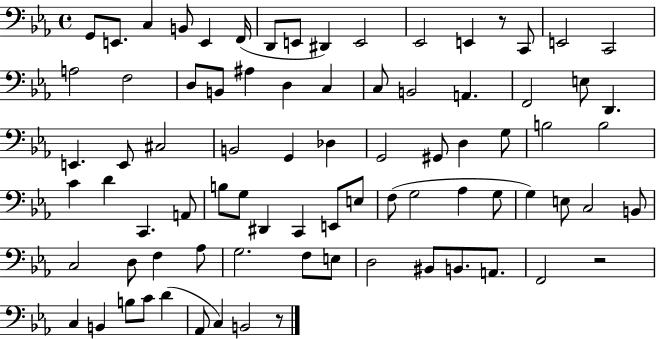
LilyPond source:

{
  \clef bass
  \time 4/4
  \defaultTimeSignature
  \key ees \major
  g,8 e,8. c4 b,8 e,4 f,16( | d,8 e,8 dis,4) e,2 | ees,2 e,4 r8 c,8 | e,2 c,2 | \break a2 f2 | d8 b,8 ais4 d4 c4 | c8 b,2 a,4. | f,2 e8 d,4. | \break e,4. e,8 cis2 | b,2 g,4 des4 | g,2 gis,8 d4 g8 | b2 b2 | \break c'4 d'4 c,4. a,8 | b8 g8 dis,4 c,4 e,8 e8 | f8( g2 aes4 g8 | g4) e8 c2 b,8 | \break c2 d8 f4 aes8 | g2. f8 e8 | d2 bis,8 b,8. a,8. | f,2 r2 | \break c4 b,4 b8 c'8 d'4( | aes,8 c4) b,2 r8 | \bar "|."
}